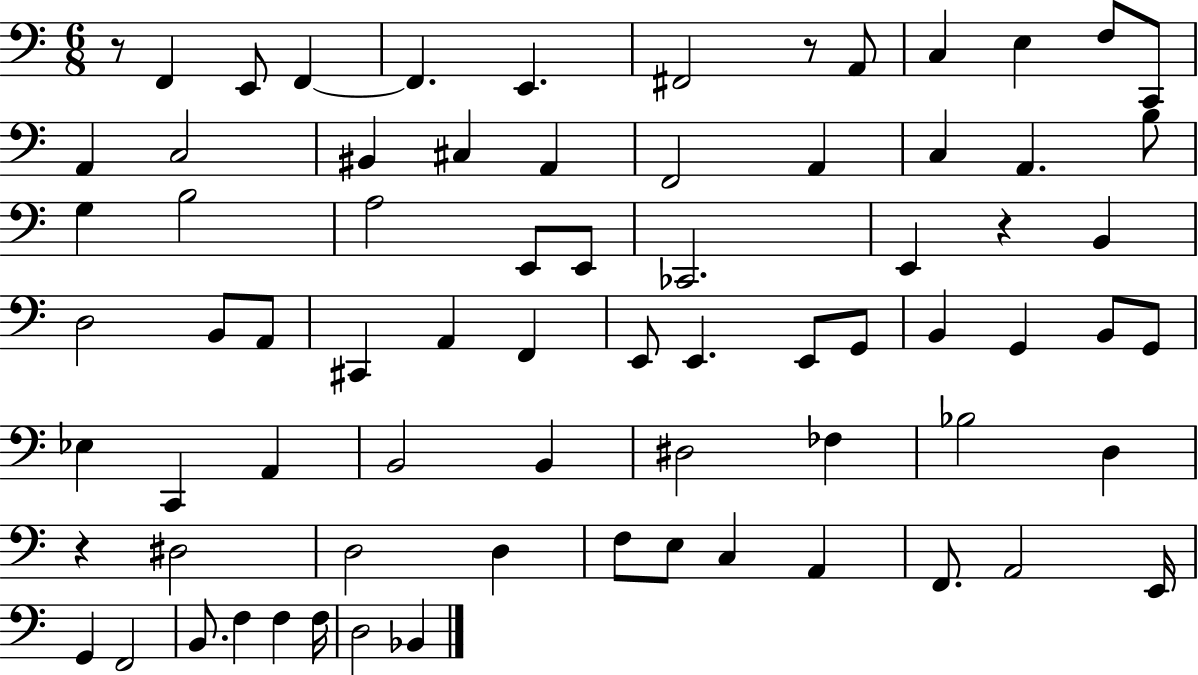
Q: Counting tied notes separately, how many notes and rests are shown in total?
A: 74